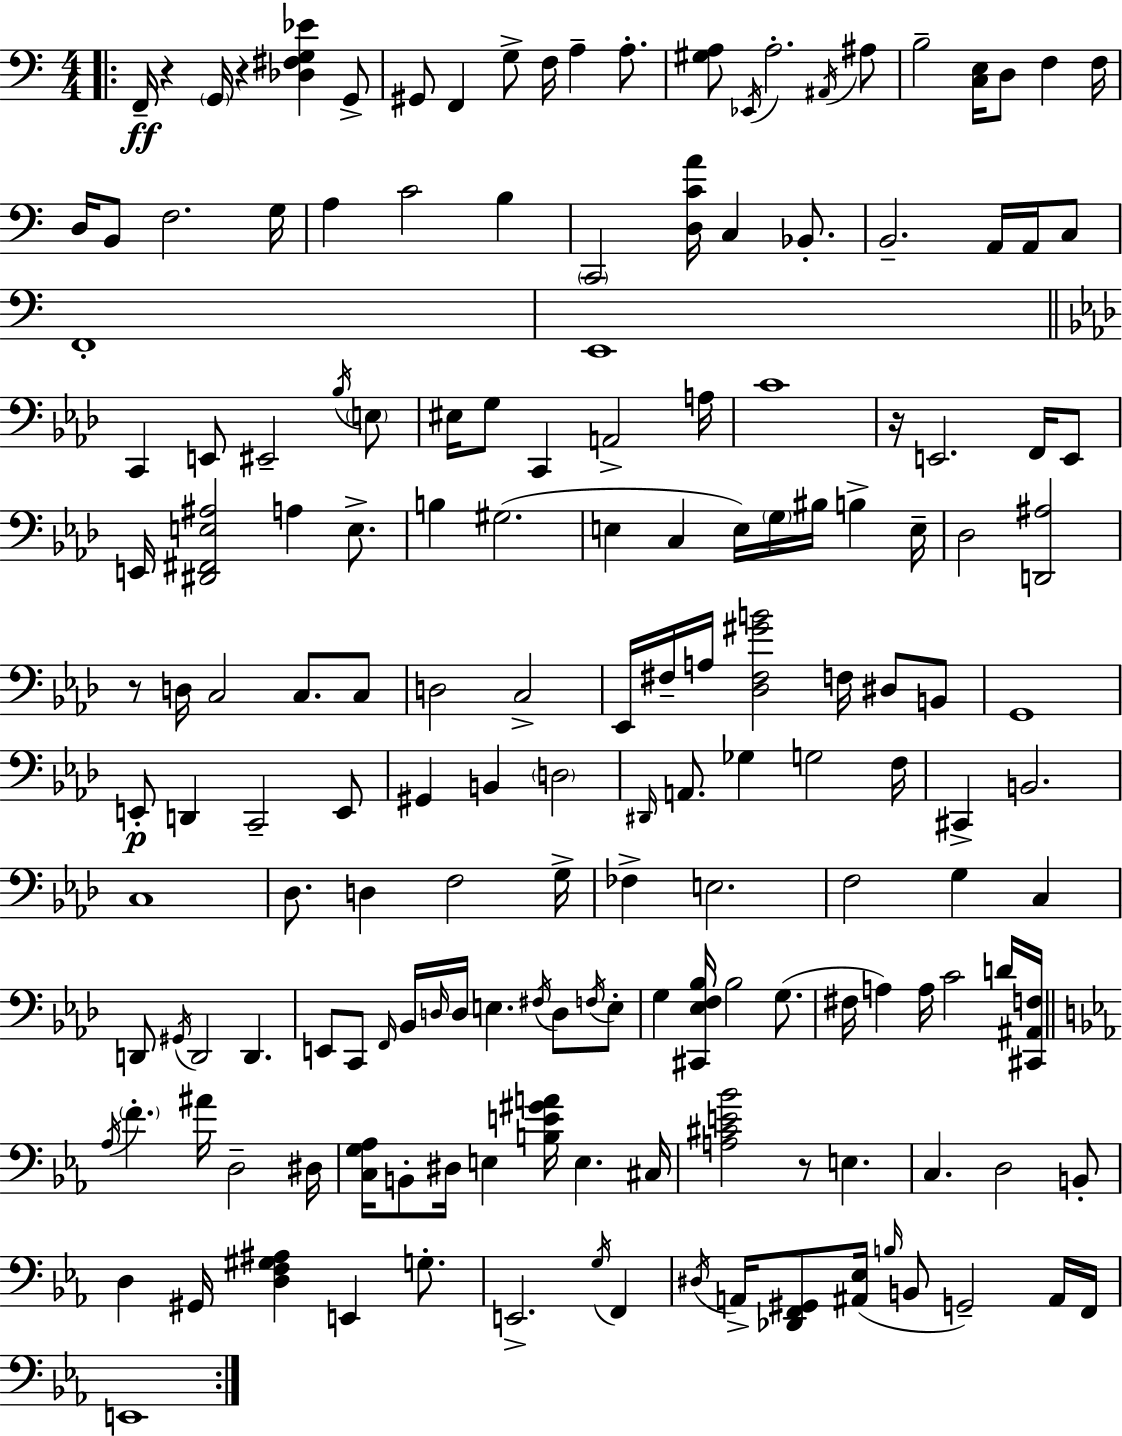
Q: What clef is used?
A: bass